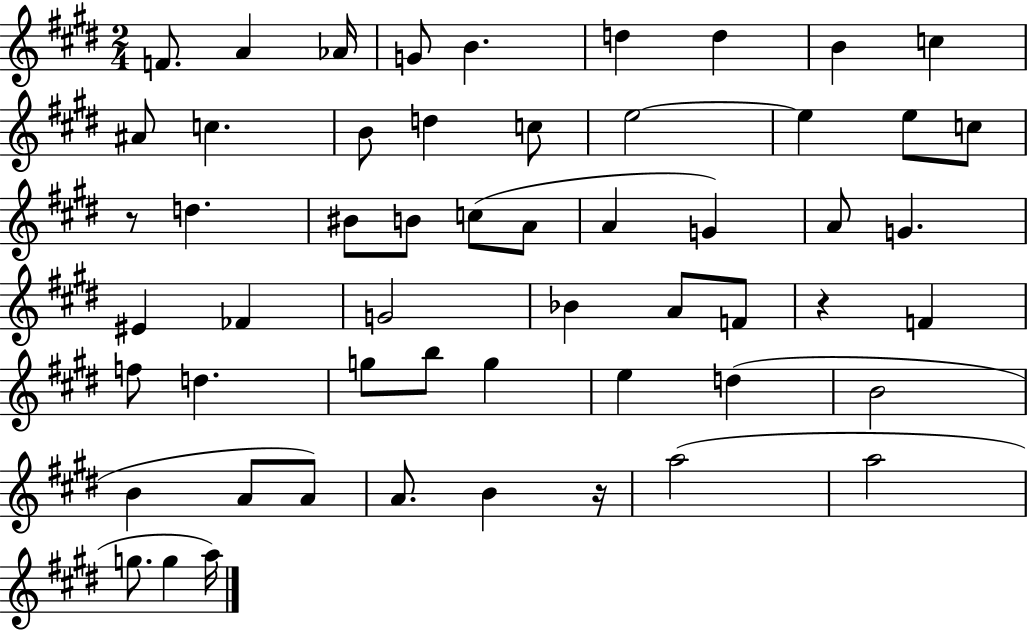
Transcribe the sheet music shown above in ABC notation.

X:1
T:
M:2/4
L:1/8
K:E
=F3/2 A2 _A/2 | =G B3 | =d2 =d2 | B2 =c2 |
^A =c3 | B =d2 =c | e4- | e2 e =c |
z =d3 | ^B =B (=c A | A2 =G2) | A =G3 |
^E2 _F2 | =G4 | _B2 A =F | z2 =F2 |
=f =d3 | =g b =g2 | e2 (=d2 | B4 |
B2 A A) | A3/2 B2 z/2 | (a4 | a4 |
=g3/2 =g2 a/2) |]